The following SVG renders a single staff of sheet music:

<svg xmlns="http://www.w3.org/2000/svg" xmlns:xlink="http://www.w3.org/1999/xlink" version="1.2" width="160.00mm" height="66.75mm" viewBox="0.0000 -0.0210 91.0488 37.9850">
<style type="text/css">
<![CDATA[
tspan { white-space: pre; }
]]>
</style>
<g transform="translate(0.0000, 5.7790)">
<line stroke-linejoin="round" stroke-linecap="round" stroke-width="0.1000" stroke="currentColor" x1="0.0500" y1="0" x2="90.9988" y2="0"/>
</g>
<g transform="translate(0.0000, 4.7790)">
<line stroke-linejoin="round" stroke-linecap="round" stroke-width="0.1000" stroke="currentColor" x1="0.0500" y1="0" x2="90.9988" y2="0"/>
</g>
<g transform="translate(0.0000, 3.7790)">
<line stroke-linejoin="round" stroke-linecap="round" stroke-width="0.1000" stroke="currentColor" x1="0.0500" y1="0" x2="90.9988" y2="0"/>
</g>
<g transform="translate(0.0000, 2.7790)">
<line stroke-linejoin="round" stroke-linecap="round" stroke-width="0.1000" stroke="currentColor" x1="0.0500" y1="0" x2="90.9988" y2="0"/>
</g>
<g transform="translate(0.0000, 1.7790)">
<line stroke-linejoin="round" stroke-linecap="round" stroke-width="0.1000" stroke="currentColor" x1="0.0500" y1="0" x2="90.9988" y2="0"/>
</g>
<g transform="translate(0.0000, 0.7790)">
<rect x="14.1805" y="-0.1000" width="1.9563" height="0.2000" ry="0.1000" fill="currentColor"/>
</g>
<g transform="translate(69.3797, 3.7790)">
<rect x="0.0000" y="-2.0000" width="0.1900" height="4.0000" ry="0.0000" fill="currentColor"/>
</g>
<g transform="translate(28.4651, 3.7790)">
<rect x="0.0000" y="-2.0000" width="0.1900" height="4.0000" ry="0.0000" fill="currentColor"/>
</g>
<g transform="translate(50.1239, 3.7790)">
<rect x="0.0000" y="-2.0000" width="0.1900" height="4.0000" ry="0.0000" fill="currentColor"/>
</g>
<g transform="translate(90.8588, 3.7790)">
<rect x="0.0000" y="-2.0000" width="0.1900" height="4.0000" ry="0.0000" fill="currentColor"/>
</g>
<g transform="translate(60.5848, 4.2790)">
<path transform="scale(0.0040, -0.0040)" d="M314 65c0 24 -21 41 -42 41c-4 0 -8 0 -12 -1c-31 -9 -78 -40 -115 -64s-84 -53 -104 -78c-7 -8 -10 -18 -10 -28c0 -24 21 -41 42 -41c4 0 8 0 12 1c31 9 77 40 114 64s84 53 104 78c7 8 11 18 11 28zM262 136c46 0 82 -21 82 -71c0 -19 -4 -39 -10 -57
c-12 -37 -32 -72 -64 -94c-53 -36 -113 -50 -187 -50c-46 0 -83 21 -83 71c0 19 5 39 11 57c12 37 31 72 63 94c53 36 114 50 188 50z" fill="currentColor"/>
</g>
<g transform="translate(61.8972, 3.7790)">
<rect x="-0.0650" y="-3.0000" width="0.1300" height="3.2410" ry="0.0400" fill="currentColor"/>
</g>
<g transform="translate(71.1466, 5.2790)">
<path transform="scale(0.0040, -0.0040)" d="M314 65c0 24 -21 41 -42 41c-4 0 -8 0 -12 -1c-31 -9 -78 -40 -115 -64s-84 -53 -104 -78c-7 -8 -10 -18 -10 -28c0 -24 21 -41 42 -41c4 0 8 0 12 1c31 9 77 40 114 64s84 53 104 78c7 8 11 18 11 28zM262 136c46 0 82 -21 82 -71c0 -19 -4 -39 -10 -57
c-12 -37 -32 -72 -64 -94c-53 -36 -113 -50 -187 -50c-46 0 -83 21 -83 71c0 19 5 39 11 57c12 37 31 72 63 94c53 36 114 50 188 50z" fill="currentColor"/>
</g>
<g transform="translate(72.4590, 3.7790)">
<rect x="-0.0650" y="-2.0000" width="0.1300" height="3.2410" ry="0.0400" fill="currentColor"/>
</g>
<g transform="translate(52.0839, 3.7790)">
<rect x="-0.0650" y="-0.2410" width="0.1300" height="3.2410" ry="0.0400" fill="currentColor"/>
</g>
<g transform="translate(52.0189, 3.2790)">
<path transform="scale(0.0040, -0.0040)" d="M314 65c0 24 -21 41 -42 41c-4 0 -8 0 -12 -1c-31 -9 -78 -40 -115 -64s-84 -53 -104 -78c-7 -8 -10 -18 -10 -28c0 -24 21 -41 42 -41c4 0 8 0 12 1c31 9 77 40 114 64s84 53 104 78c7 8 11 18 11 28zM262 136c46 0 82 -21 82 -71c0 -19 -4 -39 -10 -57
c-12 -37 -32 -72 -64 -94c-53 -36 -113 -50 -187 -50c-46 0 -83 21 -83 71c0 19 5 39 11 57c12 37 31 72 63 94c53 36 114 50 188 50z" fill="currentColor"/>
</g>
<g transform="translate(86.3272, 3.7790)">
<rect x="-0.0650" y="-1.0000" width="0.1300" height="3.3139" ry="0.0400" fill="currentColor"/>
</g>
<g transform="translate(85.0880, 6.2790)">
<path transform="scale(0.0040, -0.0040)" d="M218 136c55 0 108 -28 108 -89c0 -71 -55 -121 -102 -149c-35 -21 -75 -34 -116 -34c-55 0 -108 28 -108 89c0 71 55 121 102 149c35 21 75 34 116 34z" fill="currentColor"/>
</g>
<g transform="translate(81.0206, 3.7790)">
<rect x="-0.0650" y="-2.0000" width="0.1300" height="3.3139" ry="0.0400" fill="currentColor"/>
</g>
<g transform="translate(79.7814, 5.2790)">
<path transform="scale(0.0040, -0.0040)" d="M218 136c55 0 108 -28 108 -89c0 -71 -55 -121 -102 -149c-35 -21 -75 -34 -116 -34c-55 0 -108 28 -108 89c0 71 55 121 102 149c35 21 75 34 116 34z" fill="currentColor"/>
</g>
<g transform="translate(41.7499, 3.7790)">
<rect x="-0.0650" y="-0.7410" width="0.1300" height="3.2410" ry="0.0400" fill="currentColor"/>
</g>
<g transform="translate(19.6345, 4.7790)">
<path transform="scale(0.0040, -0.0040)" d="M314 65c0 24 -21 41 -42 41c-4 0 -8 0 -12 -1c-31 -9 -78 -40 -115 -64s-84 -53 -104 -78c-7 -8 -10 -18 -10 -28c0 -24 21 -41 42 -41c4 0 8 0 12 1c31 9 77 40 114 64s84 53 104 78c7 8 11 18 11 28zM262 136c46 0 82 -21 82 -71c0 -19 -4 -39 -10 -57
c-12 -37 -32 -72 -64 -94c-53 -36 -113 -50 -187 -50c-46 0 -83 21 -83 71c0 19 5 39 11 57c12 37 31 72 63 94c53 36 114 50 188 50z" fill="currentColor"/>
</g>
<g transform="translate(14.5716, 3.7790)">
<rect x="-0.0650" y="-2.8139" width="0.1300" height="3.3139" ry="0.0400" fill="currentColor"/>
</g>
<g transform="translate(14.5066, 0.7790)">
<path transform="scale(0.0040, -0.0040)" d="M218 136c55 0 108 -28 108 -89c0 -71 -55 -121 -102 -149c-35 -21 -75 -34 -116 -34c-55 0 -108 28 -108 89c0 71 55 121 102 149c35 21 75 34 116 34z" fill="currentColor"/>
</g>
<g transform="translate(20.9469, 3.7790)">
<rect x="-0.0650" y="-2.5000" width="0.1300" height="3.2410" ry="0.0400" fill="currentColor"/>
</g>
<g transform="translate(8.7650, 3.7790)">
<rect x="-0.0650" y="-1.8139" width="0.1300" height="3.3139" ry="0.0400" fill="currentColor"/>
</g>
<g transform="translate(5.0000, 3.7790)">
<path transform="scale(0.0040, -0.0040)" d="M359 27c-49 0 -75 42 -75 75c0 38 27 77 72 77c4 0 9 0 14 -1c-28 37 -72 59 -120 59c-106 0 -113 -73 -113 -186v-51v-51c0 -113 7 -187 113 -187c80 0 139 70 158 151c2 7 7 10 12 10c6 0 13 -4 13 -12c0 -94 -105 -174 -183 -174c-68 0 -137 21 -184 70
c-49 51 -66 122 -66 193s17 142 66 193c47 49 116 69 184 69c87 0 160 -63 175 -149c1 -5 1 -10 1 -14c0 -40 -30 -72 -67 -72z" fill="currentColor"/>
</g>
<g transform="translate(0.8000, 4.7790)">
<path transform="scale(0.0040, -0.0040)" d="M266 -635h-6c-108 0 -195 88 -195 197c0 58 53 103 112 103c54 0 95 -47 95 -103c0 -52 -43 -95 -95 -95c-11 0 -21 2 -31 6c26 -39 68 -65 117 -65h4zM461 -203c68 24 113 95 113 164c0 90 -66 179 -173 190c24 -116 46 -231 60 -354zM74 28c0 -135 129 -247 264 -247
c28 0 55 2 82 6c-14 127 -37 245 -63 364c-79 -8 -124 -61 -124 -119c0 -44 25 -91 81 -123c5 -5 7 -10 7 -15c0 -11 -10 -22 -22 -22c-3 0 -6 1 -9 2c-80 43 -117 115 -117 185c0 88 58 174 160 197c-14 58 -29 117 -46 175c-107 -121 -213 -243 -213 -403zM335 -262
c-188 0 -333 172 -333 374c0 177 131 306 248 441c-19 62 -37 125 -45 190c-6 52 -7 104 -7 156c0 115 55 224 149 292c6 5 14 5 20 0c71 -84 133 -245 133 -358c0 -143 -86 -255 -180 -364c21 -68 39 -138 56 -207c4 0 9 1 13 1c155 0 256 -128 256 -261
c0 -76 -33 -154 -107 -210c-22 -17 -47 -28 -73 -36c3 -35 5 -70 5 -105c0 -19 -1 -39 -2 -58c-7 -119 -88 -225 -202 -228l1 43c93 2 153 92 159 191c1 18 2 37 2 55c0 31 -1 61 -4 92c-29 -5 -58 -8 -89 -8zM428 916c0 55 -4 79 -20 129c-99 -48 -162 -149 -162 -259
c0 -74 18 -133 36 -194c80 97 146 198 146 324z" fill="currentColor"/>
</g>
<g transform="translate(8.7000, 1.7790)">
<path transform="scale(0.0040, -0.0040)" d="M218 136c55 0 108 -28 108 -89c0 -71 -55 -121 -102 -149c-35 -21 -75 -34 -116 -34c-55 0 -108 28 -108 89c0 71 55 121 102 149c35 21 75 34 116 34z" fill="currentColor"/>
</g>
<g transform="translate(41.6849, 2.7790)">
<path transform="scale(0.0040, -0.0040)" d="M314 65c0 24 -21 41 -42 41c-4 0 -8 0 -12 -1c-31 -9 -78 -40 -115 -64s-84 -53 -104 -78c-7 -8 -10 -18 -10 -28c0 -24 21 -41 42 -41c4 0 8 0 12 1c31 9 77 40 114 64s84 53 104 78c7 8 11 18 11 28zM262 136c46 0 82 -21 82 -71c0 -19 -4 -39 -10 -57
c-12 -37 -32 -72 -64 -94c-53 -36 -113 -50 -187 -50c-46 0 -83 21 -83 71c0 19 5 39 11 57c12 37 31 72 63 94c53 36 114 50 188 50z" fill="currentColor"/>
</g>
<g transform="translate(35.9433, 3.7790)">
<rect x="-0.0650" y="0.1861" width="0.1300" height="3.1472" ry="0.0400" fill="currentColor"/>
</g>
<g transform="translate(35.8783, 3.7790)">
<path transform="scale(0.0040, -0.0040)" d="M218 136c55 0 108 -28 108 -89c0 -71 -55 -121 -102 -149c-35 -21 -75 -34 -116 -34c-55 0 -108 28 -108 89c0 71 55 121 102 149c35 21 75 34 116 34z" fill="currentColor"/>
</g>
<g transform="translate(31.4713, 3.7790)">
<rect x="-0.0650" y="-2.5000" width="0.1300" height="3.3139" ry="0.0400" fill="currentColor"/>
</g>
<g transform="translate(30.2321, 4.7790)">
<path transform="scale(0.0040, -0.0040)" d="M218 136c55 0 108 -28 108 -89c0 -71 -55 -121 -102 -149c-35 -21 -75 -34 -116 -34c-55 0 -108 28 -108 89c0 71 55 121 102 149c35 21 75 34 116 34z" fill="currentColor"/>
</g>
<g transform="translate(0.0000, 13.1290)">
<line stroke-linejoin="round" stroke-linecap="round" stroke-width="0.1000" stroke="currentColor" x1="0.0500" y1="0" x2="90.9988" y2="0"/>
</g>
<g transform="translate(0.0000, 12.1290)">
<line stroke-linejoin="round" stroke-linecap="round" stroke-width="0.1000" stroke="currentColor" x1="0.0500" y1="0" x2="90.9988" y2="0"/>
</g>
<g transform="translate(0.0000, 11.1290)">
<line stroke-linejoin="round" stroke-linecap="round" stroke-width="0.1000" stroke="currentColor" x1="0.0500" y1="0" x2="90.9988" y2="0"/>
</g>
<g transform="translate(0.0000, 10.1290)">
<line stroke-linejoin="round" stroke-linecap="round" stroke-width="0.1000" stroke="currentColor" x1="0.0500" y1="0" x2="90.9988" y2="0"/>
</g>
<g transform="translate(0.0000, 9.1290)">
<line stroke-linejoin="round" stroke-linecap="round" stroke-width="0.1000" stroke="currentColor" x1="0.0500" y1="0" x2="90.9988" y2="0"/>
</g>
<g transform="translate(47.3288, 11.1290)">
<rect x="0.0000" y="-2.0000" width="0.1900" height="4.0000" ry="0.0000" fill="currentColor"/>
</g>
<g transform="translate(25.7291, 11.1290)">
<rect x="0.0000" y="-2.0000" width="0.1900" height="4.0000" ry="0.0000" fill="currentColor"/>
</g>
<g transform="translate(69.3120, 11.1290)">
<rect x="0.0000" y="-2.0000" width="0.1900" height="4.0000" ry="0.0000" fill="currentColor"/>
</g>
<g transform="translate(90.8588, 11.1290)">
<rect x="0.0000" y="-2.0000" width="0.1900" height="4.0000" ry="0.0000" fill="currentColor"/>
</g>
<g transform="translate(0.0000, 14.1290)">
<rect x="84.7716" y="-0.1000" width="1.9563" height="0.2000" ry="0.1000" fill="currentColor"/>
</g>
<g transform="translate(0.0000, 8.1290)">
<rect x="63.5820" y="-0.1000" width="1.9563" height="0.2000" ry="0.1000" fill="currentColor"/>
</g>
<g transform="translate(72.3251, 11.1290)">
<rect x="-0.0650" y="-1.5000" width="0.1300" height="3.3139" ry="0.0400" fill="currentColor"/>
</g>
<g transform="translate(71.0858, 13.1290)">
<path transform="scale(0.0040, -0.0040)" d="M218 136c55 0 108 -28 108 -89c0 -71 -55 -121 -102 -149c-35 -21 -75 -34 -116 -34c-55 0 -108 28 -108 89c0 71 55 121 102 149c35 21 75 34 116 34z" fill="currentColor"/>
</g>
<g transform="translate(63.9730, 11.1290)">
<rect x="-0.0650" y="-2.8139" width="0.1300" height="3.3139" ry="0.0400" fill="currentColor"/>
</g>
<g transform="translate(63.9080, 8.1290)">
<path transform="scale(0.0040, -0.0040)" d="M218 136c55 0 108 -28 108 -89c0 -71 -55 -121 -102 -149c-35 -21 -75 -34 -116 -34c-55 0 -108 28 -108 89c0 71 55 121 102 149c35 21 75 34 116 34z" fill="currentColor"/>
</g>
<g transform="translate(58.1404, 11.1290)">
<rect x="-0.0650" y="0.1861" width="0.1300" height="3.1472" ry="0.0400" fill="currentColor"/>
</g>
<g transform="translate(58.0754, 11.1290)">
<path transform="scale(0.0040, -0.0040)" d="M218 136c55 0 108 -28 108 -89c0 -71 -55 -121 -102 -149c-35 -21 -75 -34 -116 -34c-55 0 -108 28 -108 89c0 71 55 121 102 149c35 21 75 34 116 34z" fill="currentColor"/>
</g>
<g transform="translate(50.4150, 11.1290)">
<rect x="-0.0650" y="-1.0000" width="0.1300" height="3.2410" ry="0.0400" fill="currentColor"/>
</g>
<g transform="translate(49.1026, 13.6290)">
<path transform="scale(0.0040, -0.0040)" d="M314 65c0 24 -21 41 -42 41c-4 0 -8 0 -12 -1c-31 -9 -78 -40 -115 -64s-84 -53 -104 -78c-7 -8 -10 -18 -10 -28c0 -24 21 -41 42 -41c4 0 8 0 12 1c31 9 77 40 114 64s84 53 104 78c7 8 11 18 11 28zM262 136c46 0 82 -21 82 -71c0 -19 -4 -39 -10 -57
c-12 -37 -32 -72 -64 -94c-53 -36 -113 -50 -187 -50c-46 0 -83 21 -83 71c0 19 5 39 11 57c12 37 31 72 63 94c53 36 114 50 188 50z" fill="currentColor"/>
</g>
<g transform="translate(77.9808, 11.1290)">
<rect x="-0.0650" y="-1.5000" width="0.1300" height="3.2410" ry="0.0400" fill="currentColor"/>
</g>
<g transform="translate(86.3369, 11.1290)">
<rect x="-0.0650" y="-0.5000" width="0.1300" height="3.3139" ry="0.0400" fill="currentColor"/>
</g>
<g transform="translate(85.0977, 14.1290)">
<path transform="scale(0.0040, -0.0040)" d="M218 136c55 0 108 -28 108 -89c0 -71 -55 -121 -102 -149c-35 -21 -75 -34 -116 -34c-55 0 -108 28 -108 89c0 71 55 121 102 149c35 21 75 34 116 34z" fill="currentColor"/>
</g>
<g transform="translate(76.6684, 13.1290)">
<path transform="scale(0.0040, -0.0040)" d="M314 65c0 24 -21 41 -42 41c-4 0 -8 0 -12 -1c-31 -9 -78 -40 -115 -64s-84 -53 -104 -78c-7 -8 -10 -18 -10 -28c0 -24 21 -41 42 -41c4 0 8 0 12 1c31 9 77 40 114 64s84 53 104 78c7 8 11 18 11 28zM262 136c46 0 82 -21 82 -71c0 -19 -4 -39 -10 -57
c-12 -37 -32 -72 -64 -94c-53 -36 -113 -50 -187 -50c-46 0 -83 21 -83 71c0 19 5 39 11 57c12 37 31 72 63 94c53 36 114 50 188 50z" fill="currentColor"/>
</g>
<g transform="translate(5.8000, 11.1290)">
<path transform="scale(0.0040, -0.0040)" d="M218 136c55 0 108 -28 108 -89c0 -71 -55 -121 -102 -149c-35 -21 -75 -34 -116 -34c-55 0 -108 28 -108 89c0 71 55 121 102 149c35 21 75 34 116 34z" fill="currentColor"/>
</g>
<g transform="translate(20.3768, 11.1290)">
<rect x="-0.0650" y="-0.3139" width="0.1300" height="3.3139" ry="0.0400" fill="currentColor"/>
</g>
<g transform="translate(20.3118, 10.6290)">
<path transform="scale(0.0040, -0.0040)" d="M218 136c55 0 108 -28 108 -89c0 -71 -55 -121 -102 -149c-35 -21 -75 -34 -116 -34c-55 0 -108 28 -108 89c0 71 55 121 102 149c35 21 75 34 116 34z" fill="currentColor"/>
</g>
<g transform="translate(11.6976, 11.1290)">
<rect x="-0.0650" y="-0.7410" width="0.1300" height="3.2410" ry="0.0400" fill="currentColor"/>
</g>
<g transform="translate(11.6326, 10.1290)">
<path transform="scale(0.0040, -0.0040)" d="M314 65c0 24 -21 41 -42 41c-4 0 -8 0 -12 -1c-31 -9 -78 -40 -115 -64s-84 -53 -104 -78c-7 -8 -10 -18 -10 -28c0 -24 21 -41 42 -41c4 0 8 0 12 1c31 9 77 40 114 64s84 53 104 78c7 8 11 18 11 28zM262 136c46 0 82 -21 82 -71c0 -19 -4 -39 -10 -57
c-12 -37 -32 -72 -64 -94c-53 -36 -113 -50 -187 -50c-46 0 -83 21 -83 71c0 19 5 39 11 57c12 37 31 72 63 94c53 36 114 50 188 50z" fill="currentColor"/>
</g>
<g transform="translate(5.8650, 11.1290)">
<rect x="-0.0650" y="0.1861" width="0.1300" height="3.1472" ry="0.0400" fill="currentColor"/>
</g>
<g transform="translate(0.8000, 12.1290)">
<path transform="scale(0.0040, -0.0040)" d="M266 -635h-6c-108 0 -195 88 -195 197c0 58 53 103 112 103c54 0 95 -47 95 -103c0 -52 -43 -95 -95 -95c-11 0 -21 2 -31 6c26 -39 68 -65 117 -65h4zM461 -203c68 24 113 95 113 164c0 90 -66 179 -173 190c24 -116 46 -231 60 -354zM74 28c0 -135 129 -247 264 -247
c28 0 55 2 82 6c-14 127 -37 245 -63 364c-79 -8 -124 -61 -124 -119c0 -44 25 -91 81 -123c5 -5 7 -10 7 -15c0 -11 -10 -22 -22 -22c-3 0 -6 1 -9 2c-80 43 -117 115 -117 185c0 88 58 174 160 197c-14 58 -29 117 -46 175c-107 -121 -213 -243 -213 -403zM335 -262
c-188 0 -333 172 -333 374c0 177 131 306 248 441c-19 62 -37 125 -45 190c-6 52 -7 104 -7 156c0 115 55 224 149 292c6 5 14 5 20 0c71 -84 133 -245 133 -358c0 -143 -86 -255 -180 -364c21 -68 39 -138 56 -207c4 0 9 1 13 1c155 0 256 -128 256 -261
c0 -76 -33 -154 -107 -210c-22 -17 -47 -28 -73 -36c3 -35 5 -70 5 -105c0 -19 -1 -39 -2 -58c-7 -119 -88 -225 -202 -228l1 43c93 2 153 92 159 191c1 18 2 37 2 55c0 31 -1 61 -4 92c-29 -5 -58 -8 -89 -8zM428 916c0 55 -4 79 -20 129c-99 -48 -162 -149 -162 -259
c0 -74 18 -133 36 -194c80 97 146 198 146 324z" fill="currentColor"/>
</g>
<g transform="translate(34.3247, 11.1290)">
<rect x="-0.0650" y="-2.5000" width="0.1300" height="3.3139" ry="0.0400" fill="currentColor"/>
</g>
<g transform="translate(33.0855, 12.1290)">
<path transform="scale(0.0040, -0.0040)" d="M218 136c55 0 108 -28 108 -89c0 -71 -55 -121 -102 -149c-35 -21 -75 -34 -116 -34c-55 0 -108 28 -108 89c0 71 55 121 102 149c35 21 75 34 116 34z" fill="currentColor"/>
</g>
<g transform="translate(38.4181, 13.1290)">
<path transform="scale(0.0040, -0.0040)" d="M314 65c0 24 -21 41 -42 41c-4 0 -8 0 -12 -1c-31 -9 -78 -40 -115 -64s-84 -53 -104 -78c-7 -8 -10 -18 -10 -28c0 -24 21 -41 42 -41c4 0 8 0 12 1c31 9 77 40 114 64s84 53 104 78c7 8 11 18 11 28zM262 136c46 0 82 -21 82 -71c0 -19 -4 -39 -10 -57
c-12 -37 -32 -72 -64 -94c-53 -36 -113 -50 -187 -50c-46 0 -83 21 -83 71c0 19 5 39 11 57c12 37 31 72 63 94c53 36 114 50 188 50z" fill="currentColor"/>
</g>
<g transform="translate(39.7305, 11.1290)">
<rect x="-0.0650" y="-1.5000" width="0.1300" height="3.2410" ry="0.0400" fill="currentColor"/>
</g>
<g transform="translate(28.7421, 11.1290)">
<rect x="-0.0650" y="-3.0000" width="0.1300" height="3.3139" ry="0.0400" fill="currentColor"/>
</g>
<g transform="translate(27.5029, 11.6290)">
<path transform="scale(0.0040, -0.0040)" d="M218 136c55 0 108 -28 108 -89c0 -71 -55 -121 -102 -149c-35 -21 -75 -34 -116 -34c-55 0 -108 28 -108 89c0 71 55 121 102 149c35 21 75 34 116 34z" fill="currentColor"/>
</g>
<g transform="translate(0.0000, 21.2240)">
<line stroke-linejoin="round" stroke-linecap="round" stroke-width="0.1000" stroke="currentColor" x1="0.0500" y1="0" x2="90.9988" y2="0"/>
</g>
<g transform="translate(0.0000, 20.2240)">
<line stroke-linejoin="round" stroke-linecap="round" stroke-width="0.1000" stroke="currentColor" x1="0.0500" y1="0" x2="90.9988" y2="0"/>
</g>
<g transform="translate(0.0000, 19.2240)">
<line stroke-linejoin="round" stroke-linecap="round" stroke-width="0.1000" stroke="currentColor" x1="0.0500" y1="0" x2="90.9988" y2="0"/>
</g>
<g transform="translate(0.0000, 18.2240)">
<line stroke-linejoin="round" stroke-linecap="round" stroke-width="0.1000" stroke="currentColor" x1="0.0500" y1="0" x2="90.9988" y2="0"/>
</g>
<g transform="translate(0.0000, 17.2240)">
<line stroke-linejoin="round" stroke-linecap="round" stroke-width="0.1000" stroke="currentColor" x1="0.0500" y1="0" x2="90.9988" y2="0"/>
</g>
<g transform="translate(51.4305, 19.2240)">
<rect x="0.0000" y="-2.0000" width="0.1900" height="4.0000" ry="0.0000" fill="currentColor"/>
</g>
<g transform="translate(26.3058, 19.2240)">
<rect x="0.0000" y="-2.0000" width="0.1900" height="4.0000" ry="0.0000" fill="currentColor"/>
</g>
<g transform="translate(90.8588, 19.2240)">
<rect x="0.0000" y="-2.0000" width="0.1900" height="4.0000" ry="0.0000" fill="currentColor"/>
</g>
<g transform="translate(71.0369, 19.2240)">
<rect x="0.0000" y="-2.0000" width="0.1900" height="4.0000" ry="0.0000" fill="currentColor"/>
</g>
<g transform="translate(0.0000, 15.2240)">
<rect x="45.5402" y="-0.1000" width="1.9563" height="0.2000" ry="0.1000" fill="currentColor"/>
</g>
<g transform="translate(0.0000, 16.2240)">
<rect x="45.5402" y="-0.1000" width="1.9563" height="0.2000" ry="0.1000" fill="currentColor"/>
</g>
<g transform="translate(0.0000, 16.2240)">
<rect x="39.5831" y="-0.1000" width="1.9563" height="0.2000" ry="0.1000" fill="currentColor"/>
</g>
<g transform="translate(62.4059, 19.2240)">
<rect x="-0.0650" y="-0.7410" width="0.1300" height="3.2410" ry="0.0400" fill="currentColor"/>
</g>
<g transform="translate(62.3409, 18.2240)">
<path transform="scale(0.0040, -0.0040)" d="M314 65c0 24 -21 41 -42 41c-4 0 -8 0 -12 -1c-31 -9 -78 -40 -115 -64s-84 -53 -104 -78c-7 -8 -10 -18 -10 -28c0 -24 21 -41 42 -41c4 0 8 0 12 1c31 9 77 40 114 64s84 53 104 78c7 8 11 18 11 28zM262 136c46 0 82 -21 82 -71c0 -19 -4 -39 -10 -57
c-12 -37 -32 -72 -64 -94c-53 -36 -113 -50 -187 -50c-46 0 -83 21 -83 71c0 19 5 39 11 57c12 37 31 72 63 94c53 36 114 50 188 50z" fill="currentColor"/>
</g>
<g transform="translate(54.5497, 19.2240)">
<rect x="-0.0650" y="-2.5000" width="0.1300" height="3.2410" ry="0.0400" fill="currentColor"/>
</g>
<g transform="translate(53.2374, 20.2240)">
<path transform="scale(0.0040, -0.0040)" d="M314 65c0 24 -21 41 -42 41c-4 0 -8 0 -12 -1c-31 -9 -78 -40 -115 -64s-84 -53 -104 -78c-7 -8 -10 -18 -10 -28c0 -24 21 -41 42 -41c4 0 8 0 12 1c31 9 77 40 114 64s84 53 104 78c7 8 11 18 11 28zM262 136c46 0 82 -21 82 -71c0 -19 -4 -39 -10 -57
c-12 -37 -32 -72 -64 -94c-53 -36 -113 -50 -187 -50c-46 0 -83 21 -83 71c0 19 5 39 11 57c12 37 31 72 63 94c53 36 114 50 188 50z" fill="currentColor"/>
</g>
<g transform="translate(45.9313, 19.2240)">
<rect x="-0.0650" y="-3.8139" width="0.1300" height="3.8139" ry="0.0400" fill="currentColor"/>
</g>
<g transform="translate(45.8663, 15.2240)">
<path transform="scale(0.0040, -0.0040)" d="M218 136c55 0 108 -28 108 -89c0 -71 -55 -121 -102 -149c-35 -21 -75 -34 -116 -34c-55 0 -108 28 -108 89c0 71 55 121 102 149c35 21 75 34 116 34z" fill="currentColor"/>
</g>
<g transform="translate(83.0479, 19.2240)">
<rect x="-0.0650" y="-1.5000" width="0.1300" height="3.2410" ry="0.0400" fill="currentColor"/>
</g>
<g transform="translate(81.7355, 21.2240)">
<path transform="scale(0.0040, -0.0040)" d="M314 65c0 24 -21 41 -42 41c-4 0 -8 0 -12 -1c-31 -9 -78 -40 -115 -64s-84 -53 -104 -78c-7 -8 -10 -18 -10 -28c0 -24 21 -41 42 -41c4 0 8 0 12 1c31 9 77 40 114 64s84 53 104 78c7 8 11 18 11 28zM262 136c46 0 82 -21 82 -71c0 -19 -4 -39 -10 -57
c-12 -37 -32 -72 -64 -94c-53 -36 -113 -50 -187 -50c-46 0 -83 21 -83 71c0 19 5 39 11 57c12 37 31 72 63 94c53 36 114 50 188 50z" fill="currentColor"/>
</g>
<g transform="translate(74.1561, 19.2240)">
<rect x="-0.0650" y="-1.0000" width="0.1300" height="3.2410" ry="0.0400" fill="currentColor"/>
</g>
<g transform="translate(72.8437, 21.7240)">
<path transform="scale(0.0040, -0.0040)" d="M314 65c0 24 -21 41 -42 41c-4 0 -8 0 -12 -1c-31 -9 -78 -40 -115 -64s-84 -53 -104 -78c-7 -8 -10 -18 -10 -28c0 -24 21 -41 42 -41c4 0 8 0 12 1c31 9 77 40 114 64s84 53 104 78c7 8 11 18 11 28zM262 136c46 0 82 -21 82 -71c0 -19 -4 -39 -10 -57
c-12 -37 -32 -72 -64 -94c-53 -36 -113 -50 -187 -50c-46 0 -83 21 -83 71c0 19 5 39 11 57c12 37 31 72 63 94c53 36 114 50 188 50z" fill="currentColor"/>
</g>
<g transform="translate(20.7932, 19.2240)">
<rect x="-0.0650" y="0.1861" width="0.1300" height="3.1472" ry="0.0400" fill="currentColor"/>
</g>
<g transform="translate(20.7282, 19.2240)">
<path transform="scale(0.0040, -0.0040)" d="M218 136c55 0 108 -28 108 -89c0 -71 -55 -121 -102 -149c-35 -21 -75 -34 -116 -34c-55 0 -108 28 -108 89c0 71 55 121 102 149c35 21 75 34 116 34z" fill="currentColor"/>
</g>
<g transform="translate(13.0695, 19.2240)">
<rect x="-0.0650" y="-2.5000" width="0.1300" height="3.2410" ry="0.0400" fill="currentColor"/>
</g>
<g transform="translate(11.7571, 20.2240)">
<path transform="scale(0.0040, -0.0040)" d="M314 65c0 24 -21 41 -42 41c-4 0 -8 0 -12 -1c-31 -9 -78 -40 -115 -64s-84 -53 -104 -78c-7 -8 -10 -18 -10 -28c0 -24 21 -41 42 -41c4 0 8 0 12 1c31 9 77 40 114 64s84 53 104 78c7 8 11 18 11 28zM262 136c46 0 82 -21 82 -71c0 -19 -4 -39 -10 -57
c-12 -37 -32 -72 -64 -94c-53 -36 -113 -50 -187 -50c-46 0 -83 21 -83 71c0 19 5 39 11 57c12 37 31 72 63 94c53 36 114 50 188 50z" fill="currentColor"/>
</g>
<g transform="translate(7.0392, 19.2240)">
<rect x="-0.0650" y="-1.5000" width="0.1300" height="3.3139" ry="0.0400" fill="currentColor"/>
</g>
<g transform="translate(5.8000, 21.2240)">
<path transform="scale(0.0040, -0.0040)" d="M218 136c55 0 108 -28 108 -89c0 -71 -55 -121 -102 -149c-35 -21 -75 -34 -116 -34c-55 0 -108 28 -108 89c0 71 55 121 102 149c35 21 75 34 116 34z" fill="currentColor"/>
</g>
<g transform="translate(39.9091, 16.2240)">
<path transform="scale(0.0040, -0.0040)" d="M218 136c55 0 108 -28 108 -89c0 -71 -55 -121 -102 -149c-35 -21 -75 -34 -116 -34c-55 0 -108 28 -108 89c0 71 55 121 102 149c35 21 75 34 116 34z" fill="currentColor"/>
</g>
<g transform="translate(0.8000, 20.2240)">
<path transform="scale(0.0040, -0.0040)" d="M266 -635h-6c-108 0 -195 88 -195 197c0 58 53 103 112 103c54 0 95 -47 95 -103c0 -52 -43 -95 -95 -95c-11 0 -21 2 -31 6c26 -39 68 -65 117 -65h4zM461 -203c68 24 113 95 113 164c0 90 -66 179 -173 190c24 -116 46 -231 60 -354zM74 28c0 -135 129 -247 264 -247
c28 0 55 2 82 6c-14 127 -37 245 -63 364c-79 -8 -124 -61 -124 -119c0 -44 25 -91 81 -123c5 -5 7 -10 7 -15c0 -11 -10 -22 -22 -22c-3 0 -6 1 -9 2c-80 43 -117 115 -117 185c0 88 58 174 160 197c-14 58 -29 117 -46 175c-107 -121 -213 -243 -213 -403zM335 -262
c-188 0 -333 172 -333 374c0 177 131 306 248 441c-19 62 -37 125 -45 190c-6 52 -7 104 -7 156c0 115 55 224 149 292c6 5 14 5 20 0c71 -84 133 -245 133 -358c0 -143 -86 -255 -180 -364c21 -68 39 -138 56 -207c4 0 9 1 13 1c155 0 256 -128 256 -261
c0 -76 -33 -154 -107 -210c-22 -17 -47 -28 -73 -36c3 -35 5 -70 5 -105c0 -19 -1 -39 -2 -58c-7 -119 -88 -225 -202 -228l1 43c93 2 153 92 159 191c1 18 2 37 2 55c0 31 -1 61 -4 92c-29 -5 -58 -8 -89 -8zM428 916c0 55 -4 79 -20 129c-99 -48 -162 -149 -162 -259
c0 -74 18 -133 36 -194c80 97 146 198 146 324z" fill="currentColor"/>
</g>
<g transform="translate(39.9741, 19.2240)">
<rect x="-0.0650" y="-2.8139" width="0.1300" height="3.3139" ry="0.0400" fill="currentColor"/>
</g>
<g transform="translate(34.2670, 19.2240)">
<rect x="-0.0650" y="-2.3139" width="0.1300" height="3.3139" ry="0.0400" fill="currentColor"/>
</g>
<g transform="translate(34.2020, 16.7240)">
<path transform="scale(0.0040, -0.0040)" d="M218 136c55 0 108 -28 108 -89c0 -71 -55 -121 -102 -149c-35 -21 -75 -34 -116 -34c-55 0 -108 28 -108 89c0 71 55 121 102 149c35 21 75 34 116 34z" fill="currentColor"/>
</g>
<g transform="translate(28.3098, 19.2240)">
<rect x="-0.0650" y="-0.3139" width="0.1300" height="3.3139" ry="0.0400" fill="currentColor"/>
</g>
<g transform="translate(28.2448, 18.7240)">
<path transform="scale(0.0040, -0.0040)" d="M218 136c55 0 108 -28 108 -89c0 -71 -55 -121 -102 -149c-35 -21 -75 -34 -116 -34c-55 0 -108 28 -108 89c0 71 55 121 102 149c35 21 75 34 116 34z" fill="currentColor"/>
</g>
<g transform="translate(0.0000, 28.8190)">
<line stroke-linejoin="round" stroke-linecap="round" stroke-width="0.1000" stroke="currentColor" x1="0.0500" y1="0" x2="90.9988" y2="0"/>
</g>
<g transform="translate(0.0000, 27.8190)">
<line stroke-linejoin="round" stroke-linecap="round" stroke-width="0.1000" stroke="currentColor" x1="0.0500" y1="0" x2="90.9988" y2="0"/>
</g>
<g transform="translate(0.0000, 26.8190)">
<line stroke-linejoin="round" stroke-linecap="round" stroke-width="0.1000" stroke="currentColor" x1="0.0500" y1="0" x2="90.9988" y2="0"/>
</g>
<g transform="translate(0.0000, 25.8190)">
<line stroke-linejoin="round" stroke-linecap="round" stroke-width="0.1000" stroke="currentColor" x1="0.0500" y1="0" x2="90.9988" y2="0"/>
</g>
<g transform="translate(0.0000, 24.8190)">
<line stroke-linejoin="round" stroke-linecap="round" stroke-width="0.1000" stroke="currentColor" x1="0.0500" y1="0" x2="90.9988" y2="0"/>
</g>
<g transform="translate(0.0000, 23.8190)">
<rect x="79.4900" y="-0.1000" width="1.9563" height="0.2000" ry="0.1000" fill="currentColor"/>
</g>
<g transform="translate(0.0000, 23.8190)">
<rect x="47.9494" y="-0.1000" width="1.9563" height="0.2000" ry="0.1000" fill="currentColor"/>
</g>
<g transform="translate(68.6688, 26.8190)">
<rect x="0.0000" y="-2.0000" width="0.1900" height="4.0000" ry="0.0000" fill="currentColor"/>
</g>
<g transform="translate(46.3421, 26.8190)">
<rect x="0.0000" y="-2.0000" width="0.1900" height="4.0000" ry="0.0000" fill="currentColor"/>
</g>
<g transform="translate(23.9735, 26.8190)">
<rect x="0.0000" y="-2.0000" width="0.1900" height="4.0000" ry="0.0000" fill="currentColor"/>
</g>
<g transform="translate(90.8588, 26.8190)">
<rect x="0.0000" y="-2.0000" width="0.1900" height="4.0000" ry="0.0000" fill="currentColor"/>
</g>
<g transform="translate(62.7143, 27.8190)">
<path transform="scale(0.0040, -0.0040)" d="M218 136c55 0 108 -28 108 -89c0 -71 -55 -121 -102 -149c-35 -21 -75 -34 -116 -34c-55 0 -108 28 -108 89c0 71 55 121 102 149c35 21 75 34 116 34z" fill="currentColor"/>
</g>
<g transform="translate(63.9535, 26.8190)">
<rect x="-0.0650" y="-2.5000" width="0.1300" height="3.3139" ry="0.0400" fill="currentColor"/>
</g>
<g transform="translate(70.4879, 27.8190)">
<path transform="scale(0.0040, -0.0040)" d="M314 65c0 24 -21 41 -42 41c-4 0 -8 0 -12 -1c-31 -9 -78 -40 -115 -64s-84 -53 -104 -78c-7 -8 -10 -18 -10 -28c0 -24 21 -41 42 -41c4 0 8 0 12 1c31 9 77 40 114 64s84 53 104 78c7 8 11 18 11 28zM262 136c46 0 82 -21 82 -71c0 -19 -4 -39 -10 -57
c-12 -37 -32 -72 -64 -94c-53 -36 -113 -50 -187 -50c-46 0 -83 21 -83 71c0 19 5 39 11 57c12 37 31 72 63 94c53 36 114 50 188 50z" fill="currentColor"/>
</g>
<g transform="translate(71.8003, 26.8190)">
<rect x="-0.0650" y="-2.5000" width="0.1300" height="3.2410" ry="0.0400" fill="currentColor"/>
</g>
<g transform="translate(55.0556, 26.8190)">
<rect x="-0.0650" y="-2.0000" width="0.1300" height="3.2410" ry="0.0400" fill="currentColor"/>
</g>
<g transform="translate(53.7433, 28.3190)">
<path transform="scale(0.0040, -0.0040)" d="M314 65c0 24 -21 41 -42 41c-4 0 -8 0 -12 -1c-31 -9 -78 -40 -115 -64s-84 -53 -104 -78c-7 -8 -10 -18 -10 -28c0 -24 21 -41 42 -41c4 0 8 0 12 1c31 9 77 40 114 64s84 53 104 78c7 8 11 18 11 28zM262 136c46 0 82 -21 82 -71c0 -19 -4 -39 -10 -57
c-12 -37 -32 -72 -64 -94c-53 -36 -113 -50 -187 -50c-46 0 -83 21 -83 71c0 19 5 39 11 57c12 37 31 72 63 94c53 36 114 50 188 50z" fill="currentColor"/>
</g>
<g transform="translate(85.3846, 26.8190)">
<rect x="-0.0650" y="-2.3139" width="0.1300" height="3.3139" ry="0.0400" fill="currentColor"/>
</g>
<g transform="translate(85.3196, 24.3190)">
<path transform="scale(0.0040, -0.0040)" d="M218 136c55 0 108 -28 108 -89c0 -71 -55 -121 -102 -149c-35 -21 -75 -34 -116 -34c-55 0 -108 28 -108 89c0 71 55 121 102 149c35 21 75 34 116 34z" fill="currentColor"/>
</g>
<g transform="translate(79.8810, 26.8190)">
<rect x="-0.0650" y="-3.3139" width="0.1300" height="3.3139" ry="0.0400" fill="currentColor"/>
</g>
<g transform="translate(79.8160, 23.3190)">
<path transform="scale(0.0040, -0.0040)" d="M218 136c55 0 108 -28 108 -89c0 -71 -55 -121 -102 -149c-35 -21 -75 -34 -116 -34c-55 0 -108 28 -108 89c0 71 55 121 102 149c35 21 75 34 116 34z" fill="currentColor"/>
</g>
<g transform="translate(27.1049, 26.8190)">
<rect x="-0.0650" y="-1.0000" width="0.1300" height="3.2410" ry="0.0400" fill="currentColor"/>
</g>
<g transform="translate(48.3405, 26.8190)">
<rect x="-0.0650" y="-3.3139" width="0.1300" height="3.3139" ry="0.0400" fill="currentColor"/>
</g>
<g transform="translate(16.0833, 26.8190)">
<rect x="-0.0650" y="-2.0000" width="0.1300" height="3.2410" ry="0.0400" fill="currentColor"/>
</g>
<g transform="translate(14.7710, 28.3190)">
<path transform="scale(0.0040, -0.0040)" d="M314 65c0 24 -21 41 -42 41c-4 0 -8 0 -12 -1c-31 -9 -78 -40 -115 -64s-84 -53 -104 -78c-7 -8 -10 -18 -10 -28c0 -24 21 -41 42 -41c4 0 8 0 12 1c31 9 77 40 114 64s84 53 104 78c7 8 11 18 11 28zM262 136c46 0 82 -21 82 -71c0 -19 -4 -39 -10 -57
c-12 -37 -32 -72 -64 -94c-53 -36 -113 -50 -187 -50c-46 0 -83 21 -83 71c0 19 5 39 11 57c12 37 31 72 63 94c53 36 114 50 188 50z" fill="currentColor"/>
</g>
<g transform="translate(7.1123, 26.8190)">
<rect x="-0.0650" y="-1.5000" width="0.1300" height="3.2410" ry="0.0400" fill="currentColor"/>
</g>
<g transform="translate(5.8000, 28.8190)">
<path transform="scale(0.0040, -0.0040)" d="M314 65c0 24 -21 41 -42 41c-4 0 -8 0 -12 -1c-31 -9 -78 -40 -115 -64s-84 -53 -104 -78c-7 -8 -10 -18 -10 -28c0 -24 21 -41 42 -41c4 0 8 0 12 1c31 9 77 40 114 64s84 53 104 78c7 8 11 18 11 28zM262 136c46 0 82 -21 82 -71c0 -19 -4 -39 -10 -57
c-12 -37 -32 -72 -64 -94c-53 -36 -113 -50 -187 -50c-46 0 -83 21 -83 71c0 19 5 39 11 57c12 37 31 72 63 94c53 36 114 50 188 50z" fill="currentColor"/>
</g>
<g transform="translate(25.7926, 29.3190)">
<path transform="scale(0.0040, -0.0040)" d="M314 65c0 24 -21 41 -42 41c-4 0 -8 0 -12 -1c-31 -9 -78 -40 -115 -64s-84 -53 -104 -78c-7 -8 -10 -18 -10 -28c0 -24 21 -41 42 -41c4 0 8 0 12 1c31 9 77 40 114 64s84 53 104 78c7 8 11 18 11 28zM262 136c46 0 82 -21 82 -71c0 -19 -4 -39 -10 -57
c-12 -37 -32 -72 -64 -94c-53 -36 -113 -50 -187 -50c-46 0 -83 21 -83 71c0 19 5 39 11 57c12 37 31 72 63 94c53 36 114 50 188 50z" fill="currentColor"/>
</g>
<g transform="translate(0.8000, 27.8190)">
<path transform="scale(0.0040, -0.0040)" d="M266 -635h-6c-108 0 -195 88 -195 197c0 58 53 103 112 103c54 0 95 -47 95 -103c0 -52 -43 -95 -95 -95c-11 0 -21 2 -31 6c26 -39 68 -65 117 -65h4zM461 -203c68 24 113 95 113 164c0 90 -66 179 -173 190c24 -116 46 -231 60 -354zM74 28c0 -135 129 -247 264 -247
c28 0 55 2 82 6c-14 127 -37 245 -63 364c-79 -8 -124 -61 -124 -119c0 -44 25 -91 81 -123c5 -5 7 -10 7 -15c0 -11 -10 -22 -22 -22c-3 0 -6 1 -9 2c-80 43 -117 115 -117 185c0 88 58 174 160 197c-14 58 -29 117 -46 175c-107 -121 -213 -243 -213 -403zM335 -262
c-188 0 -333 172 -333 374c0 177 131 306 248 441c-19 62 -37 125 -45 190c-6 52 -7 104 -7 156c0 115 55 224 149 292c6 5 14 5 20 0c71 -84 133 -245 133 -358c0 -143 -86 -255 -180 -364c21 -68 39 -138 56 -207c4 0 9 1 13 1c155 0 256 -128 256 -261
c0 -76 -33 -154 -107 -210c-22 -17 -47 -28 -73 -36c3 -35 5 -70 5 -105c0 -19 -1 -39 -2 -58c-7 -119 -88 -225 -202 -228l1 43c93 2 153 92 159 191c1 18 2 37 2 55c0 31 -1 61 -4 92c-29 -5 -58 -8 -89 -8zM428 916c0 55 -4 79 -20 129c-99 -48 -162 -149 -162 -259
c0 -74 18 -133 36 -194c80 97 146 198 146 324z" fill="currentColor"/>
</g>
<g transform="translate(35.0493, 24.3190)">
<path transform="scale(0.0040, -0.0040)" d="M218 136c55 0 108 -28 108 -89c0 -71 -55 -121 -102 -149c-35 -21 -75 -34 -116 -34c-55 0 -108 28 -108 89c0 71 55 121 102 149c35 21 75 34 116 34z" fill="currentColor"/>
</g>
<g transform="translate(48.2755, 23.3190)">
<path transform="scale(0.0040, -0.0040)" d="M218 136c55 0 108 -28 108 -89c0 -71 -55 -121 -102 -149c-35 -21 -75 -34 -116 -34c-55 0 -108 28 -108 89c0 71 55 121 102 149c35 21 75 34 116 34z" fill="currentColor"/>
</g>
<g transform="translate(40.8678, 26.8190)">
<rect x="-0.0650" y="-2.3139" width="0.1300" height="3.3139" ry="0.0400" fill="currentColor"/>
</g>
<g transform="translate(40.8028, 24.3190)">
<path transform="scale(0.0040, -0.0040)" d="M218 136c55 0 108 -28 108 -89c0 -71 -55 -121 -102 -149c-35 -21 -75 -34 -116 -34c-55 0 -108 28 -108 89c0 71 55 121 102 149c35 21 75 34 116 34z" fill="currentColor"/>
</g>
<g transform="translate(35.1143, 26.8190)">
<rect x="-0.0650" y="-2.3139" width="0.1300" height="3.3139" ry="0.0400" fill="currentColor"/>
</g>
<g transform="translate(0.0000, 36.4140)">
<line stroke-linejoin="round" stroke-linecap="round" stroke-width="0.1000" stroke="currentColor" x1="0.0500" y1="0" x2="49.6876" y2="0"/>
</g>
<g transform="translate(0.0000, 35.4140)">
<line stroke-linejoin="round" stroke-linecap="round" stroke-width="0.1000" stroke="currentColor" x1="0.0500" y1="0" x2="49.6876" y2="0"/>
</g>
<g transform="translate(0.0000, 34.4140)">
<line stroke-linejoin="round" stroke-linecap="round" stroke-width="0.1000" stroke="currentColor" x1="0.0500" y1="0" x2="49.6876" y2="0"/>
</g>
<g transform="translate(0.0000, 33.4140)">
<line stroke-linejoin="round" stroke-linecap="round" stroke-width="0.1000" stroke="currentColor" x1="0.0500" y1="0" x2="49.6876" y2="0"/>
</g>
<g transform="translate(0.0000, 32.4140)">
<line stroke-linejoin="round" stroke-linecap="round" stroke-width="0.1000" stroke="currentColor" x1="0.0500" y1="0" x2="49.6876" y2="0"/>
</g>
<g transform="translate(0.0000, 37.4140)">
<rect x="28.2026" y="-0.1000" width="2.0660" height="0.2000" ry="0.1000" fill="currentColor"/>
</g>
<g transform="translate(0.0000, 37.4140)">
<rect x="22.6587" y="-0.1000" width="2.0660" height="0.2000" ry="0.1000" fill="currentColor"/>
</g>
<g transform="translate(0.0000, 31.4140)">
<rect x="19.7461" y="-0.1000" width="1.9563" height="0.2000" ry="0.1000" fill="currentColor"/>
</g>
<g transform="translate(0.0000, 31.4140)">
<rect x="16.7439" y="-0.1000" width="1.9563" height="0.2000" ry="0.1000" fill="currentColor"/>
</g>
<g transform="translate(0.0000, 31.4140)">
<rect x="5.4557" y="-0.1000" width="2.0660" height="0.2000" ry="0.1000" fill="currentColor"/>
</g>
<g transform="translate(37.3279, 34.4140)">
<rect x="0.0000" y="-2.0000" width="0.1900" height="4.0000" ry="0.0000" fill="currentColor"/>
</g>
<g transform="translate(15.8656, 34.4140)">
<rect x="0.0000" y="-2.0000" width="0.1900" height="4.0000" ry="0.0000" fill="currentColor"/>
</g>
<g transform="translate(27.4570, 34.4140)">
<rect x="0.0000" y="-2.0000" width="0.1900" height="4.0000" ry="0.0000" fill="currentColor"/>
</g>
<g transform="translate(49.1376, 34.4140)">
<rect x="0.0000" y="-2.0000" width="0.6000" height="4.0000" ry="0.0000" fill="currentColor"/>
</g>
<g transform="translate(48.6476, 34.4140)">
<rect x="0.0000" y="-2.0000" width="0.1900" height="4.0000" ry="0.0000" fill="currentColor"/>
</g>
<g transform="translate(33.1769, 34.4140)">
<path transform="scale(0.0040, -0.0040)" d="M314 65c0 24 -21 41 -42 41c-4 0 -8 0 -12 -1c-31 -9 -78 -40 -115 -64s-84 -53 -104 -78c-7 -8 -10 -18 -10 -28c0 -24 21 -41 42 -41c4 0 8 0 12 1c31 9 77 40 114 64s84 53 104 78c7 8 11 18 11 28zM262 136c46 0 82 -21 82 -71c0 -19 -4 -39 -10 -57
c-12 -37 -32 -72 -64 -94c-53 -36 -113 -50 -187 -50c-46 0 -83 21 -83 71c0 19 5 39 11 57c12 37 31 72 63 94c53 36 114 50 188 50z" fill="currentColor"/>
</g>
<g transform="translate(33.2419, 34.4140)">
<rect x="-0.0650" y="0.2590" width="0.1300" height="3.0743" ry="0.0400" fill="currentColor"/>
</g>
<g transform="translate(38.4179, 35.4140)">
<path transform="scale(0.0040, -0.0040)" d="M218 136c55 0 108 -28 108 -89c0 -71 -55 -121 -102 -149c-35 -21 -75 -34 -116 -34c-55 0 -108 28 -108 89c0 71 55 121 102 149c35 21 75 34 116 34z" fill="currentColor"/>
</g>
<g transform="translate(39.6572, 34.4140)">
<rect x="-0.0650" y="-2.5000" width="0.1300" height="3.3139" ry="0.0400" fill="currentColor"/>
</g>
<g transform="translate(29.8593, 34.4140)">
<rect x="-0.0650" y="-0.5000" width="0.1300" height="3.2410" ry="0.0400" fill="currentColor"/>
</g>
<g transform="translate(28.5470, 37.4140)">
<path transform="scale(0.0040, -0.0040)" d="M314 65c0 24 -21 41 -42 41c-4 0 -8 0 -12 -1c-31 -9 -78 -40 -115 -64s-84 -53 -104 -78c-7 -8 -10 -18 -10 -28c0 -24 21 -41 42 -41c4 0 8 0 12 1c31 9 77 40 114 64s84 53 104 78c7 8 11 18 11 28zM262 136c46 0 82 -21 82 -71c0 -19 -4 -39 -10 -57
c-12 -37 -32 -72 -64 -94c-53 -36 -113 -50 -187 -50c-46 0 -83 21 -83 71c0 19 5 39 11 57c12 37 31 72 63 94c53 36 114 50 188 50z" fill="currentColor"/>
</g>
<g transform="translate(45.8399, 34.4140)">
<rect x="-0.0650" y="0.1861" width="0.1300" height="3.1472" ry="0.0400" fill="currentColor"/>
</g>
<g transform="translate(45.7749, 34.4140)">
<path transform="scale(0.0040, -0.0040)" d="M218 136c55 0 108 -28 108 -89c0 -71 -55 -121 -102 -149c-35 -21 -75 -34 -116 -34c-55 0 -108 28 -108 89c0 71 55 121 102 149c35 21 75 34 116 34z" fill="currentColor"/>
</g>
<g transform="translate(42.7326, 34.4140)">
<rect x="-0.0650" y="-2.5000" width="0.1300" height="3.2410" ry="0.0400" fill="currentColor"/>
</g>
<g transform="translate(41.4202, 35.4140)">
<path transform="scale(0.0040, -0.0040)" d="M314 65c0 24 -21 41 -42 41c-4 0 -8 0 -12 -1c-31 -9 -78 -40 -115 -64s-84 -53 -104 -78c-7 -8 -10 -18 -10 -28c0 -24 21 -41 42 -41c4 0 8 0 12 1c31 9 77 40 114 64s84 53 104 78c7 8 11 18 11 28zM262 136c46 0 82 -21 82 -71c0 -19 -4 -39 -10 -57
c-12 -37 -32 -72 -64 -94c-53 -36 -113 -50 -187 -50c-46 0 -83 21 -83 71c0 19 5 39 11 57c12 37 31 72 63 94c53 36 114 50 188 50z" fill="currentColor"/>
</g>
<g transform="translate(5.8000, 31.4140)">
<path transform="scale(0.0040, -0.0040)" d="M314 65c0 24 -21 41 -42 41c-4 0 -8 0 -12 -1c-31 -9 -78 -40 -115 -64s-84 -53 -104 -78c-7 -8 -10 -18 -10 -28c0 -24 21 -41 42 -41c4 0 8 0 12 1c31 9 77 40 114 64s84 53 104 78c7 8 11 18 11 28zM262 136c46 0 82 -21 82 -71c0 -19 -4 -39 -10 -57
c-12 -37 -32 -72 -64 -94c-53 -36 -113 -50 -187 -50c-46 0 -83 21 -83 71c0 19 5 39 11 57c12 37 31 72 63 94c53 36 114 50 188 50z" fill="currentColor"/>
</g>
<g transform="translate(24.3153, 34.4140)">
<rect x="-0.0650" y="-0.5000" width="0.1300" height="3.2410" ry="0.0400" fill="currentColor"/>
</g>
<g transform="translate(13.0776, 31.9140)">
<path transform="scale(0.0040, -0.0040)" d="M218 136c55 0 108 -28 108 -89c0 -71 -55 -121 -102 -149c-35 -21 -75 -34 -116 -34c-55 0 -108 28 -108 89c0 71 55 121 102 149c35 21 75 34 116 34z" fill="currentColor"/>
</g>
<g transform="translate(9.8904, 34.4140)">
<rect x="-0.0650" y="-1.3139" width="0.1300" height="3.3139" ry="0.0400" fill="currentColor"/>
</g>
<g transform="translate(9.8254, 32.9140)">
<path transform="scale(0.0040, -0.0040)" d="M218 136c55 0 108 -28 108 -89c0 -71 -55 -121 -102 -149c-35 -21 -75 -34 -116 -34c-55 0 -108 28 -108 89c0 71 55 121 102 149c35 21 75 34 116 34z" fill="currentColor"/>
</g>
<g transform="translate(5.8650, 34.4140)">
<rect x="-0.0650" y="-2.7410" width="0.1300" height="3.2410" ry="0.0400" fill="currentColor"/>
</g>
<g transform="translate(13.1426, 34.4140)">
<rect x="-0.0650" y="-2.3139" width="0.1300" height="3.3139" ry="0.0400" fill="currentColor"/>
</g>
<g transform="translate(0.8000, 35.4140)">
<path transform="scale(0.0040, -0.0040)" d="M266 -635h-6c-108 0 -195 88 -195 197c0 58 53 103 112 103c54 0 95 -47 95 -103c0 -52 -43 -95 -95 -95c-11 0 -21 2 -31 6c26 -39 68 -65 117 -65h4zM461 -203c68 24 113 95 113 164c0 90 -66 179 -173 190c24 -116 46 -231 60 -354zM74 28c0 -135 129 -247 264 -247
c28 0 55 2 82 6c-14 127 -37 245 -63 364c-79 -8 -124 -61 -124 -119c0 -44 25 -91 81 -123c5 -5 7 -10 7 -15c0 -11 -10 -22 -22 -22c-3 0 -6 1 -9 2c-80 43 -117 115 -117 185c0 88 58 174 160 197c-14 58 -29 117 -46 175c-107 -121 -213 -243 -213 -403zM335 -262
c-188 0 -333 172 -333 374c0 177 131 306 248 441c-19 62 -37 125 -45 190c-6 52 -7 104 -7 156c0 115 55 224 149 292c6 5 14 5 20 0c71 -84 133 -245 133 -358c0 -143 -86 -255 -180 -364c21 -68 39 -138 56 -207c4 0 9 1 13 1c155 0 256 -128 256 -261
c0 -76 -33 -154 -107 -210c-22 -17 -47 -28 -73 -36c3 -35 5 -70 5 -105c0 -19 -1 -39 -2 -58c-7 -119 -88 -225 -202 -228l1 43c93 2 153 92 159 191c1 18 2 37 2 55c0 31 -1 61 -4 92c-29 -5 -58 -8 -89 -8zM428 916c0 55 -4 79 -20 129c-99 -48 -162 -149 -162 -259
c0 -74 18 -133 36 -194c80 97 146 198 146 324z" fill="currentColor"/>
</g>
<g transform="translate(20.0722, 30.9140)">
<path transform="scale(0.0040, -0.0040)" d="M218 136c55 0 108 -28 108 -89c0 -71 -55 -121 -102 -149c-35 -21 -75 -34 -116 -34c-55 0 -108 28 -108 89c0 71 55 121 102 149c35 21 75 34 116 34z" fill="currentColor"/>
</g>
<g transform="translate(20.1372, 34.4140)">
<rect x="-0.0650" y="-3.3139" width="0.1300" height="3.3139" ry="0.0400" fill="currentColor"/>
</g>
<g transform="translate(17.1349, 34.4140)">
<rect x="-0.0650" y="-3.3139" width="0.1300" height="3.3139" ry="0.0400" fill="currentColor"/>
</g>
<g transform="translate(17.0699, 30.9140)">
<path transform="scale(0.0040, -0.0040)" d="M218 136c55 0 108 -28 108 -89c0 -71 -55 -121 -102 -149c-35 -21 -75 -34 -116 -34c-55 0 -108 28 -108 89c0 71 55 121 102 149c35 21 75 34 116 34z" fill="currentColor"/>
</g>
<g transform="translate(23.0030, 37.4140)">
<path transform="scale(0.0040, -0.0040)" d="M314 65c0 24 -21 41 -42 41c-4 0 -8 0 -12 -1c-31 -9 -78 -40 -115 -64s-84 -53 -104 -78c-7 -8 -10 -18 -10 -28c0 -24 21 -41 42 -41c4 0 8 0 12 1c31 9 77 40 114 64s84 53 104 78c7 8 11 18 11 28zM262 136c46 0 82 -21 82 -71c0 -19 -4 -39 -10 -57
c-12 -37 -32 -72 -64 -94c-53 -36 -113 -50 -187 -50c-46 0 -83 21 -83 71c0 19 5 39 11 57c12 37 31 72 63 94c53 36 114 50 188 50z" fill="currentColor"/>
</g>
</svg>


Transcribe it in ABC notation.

X:1
T:
M:C
L:1/8
K:C
f2 a2 G4 | G2 B2 d4 | c4 A4 | F4 F2 D2 |
B2 d4 c2 | A2 G2 E4 | D4 B2 a2 | E2 E4 C2 |
E2 G4 B2 | c2 g2 a2 c'2 | G4 d4 | D4 E4 |
E4 F4 | D4 g2 g2 | b2 F4 G2 | G4 b2 g2 |
a4 e2 g2 | b2 b2 C4 | C4 B4 | G2 G4 B2 |]